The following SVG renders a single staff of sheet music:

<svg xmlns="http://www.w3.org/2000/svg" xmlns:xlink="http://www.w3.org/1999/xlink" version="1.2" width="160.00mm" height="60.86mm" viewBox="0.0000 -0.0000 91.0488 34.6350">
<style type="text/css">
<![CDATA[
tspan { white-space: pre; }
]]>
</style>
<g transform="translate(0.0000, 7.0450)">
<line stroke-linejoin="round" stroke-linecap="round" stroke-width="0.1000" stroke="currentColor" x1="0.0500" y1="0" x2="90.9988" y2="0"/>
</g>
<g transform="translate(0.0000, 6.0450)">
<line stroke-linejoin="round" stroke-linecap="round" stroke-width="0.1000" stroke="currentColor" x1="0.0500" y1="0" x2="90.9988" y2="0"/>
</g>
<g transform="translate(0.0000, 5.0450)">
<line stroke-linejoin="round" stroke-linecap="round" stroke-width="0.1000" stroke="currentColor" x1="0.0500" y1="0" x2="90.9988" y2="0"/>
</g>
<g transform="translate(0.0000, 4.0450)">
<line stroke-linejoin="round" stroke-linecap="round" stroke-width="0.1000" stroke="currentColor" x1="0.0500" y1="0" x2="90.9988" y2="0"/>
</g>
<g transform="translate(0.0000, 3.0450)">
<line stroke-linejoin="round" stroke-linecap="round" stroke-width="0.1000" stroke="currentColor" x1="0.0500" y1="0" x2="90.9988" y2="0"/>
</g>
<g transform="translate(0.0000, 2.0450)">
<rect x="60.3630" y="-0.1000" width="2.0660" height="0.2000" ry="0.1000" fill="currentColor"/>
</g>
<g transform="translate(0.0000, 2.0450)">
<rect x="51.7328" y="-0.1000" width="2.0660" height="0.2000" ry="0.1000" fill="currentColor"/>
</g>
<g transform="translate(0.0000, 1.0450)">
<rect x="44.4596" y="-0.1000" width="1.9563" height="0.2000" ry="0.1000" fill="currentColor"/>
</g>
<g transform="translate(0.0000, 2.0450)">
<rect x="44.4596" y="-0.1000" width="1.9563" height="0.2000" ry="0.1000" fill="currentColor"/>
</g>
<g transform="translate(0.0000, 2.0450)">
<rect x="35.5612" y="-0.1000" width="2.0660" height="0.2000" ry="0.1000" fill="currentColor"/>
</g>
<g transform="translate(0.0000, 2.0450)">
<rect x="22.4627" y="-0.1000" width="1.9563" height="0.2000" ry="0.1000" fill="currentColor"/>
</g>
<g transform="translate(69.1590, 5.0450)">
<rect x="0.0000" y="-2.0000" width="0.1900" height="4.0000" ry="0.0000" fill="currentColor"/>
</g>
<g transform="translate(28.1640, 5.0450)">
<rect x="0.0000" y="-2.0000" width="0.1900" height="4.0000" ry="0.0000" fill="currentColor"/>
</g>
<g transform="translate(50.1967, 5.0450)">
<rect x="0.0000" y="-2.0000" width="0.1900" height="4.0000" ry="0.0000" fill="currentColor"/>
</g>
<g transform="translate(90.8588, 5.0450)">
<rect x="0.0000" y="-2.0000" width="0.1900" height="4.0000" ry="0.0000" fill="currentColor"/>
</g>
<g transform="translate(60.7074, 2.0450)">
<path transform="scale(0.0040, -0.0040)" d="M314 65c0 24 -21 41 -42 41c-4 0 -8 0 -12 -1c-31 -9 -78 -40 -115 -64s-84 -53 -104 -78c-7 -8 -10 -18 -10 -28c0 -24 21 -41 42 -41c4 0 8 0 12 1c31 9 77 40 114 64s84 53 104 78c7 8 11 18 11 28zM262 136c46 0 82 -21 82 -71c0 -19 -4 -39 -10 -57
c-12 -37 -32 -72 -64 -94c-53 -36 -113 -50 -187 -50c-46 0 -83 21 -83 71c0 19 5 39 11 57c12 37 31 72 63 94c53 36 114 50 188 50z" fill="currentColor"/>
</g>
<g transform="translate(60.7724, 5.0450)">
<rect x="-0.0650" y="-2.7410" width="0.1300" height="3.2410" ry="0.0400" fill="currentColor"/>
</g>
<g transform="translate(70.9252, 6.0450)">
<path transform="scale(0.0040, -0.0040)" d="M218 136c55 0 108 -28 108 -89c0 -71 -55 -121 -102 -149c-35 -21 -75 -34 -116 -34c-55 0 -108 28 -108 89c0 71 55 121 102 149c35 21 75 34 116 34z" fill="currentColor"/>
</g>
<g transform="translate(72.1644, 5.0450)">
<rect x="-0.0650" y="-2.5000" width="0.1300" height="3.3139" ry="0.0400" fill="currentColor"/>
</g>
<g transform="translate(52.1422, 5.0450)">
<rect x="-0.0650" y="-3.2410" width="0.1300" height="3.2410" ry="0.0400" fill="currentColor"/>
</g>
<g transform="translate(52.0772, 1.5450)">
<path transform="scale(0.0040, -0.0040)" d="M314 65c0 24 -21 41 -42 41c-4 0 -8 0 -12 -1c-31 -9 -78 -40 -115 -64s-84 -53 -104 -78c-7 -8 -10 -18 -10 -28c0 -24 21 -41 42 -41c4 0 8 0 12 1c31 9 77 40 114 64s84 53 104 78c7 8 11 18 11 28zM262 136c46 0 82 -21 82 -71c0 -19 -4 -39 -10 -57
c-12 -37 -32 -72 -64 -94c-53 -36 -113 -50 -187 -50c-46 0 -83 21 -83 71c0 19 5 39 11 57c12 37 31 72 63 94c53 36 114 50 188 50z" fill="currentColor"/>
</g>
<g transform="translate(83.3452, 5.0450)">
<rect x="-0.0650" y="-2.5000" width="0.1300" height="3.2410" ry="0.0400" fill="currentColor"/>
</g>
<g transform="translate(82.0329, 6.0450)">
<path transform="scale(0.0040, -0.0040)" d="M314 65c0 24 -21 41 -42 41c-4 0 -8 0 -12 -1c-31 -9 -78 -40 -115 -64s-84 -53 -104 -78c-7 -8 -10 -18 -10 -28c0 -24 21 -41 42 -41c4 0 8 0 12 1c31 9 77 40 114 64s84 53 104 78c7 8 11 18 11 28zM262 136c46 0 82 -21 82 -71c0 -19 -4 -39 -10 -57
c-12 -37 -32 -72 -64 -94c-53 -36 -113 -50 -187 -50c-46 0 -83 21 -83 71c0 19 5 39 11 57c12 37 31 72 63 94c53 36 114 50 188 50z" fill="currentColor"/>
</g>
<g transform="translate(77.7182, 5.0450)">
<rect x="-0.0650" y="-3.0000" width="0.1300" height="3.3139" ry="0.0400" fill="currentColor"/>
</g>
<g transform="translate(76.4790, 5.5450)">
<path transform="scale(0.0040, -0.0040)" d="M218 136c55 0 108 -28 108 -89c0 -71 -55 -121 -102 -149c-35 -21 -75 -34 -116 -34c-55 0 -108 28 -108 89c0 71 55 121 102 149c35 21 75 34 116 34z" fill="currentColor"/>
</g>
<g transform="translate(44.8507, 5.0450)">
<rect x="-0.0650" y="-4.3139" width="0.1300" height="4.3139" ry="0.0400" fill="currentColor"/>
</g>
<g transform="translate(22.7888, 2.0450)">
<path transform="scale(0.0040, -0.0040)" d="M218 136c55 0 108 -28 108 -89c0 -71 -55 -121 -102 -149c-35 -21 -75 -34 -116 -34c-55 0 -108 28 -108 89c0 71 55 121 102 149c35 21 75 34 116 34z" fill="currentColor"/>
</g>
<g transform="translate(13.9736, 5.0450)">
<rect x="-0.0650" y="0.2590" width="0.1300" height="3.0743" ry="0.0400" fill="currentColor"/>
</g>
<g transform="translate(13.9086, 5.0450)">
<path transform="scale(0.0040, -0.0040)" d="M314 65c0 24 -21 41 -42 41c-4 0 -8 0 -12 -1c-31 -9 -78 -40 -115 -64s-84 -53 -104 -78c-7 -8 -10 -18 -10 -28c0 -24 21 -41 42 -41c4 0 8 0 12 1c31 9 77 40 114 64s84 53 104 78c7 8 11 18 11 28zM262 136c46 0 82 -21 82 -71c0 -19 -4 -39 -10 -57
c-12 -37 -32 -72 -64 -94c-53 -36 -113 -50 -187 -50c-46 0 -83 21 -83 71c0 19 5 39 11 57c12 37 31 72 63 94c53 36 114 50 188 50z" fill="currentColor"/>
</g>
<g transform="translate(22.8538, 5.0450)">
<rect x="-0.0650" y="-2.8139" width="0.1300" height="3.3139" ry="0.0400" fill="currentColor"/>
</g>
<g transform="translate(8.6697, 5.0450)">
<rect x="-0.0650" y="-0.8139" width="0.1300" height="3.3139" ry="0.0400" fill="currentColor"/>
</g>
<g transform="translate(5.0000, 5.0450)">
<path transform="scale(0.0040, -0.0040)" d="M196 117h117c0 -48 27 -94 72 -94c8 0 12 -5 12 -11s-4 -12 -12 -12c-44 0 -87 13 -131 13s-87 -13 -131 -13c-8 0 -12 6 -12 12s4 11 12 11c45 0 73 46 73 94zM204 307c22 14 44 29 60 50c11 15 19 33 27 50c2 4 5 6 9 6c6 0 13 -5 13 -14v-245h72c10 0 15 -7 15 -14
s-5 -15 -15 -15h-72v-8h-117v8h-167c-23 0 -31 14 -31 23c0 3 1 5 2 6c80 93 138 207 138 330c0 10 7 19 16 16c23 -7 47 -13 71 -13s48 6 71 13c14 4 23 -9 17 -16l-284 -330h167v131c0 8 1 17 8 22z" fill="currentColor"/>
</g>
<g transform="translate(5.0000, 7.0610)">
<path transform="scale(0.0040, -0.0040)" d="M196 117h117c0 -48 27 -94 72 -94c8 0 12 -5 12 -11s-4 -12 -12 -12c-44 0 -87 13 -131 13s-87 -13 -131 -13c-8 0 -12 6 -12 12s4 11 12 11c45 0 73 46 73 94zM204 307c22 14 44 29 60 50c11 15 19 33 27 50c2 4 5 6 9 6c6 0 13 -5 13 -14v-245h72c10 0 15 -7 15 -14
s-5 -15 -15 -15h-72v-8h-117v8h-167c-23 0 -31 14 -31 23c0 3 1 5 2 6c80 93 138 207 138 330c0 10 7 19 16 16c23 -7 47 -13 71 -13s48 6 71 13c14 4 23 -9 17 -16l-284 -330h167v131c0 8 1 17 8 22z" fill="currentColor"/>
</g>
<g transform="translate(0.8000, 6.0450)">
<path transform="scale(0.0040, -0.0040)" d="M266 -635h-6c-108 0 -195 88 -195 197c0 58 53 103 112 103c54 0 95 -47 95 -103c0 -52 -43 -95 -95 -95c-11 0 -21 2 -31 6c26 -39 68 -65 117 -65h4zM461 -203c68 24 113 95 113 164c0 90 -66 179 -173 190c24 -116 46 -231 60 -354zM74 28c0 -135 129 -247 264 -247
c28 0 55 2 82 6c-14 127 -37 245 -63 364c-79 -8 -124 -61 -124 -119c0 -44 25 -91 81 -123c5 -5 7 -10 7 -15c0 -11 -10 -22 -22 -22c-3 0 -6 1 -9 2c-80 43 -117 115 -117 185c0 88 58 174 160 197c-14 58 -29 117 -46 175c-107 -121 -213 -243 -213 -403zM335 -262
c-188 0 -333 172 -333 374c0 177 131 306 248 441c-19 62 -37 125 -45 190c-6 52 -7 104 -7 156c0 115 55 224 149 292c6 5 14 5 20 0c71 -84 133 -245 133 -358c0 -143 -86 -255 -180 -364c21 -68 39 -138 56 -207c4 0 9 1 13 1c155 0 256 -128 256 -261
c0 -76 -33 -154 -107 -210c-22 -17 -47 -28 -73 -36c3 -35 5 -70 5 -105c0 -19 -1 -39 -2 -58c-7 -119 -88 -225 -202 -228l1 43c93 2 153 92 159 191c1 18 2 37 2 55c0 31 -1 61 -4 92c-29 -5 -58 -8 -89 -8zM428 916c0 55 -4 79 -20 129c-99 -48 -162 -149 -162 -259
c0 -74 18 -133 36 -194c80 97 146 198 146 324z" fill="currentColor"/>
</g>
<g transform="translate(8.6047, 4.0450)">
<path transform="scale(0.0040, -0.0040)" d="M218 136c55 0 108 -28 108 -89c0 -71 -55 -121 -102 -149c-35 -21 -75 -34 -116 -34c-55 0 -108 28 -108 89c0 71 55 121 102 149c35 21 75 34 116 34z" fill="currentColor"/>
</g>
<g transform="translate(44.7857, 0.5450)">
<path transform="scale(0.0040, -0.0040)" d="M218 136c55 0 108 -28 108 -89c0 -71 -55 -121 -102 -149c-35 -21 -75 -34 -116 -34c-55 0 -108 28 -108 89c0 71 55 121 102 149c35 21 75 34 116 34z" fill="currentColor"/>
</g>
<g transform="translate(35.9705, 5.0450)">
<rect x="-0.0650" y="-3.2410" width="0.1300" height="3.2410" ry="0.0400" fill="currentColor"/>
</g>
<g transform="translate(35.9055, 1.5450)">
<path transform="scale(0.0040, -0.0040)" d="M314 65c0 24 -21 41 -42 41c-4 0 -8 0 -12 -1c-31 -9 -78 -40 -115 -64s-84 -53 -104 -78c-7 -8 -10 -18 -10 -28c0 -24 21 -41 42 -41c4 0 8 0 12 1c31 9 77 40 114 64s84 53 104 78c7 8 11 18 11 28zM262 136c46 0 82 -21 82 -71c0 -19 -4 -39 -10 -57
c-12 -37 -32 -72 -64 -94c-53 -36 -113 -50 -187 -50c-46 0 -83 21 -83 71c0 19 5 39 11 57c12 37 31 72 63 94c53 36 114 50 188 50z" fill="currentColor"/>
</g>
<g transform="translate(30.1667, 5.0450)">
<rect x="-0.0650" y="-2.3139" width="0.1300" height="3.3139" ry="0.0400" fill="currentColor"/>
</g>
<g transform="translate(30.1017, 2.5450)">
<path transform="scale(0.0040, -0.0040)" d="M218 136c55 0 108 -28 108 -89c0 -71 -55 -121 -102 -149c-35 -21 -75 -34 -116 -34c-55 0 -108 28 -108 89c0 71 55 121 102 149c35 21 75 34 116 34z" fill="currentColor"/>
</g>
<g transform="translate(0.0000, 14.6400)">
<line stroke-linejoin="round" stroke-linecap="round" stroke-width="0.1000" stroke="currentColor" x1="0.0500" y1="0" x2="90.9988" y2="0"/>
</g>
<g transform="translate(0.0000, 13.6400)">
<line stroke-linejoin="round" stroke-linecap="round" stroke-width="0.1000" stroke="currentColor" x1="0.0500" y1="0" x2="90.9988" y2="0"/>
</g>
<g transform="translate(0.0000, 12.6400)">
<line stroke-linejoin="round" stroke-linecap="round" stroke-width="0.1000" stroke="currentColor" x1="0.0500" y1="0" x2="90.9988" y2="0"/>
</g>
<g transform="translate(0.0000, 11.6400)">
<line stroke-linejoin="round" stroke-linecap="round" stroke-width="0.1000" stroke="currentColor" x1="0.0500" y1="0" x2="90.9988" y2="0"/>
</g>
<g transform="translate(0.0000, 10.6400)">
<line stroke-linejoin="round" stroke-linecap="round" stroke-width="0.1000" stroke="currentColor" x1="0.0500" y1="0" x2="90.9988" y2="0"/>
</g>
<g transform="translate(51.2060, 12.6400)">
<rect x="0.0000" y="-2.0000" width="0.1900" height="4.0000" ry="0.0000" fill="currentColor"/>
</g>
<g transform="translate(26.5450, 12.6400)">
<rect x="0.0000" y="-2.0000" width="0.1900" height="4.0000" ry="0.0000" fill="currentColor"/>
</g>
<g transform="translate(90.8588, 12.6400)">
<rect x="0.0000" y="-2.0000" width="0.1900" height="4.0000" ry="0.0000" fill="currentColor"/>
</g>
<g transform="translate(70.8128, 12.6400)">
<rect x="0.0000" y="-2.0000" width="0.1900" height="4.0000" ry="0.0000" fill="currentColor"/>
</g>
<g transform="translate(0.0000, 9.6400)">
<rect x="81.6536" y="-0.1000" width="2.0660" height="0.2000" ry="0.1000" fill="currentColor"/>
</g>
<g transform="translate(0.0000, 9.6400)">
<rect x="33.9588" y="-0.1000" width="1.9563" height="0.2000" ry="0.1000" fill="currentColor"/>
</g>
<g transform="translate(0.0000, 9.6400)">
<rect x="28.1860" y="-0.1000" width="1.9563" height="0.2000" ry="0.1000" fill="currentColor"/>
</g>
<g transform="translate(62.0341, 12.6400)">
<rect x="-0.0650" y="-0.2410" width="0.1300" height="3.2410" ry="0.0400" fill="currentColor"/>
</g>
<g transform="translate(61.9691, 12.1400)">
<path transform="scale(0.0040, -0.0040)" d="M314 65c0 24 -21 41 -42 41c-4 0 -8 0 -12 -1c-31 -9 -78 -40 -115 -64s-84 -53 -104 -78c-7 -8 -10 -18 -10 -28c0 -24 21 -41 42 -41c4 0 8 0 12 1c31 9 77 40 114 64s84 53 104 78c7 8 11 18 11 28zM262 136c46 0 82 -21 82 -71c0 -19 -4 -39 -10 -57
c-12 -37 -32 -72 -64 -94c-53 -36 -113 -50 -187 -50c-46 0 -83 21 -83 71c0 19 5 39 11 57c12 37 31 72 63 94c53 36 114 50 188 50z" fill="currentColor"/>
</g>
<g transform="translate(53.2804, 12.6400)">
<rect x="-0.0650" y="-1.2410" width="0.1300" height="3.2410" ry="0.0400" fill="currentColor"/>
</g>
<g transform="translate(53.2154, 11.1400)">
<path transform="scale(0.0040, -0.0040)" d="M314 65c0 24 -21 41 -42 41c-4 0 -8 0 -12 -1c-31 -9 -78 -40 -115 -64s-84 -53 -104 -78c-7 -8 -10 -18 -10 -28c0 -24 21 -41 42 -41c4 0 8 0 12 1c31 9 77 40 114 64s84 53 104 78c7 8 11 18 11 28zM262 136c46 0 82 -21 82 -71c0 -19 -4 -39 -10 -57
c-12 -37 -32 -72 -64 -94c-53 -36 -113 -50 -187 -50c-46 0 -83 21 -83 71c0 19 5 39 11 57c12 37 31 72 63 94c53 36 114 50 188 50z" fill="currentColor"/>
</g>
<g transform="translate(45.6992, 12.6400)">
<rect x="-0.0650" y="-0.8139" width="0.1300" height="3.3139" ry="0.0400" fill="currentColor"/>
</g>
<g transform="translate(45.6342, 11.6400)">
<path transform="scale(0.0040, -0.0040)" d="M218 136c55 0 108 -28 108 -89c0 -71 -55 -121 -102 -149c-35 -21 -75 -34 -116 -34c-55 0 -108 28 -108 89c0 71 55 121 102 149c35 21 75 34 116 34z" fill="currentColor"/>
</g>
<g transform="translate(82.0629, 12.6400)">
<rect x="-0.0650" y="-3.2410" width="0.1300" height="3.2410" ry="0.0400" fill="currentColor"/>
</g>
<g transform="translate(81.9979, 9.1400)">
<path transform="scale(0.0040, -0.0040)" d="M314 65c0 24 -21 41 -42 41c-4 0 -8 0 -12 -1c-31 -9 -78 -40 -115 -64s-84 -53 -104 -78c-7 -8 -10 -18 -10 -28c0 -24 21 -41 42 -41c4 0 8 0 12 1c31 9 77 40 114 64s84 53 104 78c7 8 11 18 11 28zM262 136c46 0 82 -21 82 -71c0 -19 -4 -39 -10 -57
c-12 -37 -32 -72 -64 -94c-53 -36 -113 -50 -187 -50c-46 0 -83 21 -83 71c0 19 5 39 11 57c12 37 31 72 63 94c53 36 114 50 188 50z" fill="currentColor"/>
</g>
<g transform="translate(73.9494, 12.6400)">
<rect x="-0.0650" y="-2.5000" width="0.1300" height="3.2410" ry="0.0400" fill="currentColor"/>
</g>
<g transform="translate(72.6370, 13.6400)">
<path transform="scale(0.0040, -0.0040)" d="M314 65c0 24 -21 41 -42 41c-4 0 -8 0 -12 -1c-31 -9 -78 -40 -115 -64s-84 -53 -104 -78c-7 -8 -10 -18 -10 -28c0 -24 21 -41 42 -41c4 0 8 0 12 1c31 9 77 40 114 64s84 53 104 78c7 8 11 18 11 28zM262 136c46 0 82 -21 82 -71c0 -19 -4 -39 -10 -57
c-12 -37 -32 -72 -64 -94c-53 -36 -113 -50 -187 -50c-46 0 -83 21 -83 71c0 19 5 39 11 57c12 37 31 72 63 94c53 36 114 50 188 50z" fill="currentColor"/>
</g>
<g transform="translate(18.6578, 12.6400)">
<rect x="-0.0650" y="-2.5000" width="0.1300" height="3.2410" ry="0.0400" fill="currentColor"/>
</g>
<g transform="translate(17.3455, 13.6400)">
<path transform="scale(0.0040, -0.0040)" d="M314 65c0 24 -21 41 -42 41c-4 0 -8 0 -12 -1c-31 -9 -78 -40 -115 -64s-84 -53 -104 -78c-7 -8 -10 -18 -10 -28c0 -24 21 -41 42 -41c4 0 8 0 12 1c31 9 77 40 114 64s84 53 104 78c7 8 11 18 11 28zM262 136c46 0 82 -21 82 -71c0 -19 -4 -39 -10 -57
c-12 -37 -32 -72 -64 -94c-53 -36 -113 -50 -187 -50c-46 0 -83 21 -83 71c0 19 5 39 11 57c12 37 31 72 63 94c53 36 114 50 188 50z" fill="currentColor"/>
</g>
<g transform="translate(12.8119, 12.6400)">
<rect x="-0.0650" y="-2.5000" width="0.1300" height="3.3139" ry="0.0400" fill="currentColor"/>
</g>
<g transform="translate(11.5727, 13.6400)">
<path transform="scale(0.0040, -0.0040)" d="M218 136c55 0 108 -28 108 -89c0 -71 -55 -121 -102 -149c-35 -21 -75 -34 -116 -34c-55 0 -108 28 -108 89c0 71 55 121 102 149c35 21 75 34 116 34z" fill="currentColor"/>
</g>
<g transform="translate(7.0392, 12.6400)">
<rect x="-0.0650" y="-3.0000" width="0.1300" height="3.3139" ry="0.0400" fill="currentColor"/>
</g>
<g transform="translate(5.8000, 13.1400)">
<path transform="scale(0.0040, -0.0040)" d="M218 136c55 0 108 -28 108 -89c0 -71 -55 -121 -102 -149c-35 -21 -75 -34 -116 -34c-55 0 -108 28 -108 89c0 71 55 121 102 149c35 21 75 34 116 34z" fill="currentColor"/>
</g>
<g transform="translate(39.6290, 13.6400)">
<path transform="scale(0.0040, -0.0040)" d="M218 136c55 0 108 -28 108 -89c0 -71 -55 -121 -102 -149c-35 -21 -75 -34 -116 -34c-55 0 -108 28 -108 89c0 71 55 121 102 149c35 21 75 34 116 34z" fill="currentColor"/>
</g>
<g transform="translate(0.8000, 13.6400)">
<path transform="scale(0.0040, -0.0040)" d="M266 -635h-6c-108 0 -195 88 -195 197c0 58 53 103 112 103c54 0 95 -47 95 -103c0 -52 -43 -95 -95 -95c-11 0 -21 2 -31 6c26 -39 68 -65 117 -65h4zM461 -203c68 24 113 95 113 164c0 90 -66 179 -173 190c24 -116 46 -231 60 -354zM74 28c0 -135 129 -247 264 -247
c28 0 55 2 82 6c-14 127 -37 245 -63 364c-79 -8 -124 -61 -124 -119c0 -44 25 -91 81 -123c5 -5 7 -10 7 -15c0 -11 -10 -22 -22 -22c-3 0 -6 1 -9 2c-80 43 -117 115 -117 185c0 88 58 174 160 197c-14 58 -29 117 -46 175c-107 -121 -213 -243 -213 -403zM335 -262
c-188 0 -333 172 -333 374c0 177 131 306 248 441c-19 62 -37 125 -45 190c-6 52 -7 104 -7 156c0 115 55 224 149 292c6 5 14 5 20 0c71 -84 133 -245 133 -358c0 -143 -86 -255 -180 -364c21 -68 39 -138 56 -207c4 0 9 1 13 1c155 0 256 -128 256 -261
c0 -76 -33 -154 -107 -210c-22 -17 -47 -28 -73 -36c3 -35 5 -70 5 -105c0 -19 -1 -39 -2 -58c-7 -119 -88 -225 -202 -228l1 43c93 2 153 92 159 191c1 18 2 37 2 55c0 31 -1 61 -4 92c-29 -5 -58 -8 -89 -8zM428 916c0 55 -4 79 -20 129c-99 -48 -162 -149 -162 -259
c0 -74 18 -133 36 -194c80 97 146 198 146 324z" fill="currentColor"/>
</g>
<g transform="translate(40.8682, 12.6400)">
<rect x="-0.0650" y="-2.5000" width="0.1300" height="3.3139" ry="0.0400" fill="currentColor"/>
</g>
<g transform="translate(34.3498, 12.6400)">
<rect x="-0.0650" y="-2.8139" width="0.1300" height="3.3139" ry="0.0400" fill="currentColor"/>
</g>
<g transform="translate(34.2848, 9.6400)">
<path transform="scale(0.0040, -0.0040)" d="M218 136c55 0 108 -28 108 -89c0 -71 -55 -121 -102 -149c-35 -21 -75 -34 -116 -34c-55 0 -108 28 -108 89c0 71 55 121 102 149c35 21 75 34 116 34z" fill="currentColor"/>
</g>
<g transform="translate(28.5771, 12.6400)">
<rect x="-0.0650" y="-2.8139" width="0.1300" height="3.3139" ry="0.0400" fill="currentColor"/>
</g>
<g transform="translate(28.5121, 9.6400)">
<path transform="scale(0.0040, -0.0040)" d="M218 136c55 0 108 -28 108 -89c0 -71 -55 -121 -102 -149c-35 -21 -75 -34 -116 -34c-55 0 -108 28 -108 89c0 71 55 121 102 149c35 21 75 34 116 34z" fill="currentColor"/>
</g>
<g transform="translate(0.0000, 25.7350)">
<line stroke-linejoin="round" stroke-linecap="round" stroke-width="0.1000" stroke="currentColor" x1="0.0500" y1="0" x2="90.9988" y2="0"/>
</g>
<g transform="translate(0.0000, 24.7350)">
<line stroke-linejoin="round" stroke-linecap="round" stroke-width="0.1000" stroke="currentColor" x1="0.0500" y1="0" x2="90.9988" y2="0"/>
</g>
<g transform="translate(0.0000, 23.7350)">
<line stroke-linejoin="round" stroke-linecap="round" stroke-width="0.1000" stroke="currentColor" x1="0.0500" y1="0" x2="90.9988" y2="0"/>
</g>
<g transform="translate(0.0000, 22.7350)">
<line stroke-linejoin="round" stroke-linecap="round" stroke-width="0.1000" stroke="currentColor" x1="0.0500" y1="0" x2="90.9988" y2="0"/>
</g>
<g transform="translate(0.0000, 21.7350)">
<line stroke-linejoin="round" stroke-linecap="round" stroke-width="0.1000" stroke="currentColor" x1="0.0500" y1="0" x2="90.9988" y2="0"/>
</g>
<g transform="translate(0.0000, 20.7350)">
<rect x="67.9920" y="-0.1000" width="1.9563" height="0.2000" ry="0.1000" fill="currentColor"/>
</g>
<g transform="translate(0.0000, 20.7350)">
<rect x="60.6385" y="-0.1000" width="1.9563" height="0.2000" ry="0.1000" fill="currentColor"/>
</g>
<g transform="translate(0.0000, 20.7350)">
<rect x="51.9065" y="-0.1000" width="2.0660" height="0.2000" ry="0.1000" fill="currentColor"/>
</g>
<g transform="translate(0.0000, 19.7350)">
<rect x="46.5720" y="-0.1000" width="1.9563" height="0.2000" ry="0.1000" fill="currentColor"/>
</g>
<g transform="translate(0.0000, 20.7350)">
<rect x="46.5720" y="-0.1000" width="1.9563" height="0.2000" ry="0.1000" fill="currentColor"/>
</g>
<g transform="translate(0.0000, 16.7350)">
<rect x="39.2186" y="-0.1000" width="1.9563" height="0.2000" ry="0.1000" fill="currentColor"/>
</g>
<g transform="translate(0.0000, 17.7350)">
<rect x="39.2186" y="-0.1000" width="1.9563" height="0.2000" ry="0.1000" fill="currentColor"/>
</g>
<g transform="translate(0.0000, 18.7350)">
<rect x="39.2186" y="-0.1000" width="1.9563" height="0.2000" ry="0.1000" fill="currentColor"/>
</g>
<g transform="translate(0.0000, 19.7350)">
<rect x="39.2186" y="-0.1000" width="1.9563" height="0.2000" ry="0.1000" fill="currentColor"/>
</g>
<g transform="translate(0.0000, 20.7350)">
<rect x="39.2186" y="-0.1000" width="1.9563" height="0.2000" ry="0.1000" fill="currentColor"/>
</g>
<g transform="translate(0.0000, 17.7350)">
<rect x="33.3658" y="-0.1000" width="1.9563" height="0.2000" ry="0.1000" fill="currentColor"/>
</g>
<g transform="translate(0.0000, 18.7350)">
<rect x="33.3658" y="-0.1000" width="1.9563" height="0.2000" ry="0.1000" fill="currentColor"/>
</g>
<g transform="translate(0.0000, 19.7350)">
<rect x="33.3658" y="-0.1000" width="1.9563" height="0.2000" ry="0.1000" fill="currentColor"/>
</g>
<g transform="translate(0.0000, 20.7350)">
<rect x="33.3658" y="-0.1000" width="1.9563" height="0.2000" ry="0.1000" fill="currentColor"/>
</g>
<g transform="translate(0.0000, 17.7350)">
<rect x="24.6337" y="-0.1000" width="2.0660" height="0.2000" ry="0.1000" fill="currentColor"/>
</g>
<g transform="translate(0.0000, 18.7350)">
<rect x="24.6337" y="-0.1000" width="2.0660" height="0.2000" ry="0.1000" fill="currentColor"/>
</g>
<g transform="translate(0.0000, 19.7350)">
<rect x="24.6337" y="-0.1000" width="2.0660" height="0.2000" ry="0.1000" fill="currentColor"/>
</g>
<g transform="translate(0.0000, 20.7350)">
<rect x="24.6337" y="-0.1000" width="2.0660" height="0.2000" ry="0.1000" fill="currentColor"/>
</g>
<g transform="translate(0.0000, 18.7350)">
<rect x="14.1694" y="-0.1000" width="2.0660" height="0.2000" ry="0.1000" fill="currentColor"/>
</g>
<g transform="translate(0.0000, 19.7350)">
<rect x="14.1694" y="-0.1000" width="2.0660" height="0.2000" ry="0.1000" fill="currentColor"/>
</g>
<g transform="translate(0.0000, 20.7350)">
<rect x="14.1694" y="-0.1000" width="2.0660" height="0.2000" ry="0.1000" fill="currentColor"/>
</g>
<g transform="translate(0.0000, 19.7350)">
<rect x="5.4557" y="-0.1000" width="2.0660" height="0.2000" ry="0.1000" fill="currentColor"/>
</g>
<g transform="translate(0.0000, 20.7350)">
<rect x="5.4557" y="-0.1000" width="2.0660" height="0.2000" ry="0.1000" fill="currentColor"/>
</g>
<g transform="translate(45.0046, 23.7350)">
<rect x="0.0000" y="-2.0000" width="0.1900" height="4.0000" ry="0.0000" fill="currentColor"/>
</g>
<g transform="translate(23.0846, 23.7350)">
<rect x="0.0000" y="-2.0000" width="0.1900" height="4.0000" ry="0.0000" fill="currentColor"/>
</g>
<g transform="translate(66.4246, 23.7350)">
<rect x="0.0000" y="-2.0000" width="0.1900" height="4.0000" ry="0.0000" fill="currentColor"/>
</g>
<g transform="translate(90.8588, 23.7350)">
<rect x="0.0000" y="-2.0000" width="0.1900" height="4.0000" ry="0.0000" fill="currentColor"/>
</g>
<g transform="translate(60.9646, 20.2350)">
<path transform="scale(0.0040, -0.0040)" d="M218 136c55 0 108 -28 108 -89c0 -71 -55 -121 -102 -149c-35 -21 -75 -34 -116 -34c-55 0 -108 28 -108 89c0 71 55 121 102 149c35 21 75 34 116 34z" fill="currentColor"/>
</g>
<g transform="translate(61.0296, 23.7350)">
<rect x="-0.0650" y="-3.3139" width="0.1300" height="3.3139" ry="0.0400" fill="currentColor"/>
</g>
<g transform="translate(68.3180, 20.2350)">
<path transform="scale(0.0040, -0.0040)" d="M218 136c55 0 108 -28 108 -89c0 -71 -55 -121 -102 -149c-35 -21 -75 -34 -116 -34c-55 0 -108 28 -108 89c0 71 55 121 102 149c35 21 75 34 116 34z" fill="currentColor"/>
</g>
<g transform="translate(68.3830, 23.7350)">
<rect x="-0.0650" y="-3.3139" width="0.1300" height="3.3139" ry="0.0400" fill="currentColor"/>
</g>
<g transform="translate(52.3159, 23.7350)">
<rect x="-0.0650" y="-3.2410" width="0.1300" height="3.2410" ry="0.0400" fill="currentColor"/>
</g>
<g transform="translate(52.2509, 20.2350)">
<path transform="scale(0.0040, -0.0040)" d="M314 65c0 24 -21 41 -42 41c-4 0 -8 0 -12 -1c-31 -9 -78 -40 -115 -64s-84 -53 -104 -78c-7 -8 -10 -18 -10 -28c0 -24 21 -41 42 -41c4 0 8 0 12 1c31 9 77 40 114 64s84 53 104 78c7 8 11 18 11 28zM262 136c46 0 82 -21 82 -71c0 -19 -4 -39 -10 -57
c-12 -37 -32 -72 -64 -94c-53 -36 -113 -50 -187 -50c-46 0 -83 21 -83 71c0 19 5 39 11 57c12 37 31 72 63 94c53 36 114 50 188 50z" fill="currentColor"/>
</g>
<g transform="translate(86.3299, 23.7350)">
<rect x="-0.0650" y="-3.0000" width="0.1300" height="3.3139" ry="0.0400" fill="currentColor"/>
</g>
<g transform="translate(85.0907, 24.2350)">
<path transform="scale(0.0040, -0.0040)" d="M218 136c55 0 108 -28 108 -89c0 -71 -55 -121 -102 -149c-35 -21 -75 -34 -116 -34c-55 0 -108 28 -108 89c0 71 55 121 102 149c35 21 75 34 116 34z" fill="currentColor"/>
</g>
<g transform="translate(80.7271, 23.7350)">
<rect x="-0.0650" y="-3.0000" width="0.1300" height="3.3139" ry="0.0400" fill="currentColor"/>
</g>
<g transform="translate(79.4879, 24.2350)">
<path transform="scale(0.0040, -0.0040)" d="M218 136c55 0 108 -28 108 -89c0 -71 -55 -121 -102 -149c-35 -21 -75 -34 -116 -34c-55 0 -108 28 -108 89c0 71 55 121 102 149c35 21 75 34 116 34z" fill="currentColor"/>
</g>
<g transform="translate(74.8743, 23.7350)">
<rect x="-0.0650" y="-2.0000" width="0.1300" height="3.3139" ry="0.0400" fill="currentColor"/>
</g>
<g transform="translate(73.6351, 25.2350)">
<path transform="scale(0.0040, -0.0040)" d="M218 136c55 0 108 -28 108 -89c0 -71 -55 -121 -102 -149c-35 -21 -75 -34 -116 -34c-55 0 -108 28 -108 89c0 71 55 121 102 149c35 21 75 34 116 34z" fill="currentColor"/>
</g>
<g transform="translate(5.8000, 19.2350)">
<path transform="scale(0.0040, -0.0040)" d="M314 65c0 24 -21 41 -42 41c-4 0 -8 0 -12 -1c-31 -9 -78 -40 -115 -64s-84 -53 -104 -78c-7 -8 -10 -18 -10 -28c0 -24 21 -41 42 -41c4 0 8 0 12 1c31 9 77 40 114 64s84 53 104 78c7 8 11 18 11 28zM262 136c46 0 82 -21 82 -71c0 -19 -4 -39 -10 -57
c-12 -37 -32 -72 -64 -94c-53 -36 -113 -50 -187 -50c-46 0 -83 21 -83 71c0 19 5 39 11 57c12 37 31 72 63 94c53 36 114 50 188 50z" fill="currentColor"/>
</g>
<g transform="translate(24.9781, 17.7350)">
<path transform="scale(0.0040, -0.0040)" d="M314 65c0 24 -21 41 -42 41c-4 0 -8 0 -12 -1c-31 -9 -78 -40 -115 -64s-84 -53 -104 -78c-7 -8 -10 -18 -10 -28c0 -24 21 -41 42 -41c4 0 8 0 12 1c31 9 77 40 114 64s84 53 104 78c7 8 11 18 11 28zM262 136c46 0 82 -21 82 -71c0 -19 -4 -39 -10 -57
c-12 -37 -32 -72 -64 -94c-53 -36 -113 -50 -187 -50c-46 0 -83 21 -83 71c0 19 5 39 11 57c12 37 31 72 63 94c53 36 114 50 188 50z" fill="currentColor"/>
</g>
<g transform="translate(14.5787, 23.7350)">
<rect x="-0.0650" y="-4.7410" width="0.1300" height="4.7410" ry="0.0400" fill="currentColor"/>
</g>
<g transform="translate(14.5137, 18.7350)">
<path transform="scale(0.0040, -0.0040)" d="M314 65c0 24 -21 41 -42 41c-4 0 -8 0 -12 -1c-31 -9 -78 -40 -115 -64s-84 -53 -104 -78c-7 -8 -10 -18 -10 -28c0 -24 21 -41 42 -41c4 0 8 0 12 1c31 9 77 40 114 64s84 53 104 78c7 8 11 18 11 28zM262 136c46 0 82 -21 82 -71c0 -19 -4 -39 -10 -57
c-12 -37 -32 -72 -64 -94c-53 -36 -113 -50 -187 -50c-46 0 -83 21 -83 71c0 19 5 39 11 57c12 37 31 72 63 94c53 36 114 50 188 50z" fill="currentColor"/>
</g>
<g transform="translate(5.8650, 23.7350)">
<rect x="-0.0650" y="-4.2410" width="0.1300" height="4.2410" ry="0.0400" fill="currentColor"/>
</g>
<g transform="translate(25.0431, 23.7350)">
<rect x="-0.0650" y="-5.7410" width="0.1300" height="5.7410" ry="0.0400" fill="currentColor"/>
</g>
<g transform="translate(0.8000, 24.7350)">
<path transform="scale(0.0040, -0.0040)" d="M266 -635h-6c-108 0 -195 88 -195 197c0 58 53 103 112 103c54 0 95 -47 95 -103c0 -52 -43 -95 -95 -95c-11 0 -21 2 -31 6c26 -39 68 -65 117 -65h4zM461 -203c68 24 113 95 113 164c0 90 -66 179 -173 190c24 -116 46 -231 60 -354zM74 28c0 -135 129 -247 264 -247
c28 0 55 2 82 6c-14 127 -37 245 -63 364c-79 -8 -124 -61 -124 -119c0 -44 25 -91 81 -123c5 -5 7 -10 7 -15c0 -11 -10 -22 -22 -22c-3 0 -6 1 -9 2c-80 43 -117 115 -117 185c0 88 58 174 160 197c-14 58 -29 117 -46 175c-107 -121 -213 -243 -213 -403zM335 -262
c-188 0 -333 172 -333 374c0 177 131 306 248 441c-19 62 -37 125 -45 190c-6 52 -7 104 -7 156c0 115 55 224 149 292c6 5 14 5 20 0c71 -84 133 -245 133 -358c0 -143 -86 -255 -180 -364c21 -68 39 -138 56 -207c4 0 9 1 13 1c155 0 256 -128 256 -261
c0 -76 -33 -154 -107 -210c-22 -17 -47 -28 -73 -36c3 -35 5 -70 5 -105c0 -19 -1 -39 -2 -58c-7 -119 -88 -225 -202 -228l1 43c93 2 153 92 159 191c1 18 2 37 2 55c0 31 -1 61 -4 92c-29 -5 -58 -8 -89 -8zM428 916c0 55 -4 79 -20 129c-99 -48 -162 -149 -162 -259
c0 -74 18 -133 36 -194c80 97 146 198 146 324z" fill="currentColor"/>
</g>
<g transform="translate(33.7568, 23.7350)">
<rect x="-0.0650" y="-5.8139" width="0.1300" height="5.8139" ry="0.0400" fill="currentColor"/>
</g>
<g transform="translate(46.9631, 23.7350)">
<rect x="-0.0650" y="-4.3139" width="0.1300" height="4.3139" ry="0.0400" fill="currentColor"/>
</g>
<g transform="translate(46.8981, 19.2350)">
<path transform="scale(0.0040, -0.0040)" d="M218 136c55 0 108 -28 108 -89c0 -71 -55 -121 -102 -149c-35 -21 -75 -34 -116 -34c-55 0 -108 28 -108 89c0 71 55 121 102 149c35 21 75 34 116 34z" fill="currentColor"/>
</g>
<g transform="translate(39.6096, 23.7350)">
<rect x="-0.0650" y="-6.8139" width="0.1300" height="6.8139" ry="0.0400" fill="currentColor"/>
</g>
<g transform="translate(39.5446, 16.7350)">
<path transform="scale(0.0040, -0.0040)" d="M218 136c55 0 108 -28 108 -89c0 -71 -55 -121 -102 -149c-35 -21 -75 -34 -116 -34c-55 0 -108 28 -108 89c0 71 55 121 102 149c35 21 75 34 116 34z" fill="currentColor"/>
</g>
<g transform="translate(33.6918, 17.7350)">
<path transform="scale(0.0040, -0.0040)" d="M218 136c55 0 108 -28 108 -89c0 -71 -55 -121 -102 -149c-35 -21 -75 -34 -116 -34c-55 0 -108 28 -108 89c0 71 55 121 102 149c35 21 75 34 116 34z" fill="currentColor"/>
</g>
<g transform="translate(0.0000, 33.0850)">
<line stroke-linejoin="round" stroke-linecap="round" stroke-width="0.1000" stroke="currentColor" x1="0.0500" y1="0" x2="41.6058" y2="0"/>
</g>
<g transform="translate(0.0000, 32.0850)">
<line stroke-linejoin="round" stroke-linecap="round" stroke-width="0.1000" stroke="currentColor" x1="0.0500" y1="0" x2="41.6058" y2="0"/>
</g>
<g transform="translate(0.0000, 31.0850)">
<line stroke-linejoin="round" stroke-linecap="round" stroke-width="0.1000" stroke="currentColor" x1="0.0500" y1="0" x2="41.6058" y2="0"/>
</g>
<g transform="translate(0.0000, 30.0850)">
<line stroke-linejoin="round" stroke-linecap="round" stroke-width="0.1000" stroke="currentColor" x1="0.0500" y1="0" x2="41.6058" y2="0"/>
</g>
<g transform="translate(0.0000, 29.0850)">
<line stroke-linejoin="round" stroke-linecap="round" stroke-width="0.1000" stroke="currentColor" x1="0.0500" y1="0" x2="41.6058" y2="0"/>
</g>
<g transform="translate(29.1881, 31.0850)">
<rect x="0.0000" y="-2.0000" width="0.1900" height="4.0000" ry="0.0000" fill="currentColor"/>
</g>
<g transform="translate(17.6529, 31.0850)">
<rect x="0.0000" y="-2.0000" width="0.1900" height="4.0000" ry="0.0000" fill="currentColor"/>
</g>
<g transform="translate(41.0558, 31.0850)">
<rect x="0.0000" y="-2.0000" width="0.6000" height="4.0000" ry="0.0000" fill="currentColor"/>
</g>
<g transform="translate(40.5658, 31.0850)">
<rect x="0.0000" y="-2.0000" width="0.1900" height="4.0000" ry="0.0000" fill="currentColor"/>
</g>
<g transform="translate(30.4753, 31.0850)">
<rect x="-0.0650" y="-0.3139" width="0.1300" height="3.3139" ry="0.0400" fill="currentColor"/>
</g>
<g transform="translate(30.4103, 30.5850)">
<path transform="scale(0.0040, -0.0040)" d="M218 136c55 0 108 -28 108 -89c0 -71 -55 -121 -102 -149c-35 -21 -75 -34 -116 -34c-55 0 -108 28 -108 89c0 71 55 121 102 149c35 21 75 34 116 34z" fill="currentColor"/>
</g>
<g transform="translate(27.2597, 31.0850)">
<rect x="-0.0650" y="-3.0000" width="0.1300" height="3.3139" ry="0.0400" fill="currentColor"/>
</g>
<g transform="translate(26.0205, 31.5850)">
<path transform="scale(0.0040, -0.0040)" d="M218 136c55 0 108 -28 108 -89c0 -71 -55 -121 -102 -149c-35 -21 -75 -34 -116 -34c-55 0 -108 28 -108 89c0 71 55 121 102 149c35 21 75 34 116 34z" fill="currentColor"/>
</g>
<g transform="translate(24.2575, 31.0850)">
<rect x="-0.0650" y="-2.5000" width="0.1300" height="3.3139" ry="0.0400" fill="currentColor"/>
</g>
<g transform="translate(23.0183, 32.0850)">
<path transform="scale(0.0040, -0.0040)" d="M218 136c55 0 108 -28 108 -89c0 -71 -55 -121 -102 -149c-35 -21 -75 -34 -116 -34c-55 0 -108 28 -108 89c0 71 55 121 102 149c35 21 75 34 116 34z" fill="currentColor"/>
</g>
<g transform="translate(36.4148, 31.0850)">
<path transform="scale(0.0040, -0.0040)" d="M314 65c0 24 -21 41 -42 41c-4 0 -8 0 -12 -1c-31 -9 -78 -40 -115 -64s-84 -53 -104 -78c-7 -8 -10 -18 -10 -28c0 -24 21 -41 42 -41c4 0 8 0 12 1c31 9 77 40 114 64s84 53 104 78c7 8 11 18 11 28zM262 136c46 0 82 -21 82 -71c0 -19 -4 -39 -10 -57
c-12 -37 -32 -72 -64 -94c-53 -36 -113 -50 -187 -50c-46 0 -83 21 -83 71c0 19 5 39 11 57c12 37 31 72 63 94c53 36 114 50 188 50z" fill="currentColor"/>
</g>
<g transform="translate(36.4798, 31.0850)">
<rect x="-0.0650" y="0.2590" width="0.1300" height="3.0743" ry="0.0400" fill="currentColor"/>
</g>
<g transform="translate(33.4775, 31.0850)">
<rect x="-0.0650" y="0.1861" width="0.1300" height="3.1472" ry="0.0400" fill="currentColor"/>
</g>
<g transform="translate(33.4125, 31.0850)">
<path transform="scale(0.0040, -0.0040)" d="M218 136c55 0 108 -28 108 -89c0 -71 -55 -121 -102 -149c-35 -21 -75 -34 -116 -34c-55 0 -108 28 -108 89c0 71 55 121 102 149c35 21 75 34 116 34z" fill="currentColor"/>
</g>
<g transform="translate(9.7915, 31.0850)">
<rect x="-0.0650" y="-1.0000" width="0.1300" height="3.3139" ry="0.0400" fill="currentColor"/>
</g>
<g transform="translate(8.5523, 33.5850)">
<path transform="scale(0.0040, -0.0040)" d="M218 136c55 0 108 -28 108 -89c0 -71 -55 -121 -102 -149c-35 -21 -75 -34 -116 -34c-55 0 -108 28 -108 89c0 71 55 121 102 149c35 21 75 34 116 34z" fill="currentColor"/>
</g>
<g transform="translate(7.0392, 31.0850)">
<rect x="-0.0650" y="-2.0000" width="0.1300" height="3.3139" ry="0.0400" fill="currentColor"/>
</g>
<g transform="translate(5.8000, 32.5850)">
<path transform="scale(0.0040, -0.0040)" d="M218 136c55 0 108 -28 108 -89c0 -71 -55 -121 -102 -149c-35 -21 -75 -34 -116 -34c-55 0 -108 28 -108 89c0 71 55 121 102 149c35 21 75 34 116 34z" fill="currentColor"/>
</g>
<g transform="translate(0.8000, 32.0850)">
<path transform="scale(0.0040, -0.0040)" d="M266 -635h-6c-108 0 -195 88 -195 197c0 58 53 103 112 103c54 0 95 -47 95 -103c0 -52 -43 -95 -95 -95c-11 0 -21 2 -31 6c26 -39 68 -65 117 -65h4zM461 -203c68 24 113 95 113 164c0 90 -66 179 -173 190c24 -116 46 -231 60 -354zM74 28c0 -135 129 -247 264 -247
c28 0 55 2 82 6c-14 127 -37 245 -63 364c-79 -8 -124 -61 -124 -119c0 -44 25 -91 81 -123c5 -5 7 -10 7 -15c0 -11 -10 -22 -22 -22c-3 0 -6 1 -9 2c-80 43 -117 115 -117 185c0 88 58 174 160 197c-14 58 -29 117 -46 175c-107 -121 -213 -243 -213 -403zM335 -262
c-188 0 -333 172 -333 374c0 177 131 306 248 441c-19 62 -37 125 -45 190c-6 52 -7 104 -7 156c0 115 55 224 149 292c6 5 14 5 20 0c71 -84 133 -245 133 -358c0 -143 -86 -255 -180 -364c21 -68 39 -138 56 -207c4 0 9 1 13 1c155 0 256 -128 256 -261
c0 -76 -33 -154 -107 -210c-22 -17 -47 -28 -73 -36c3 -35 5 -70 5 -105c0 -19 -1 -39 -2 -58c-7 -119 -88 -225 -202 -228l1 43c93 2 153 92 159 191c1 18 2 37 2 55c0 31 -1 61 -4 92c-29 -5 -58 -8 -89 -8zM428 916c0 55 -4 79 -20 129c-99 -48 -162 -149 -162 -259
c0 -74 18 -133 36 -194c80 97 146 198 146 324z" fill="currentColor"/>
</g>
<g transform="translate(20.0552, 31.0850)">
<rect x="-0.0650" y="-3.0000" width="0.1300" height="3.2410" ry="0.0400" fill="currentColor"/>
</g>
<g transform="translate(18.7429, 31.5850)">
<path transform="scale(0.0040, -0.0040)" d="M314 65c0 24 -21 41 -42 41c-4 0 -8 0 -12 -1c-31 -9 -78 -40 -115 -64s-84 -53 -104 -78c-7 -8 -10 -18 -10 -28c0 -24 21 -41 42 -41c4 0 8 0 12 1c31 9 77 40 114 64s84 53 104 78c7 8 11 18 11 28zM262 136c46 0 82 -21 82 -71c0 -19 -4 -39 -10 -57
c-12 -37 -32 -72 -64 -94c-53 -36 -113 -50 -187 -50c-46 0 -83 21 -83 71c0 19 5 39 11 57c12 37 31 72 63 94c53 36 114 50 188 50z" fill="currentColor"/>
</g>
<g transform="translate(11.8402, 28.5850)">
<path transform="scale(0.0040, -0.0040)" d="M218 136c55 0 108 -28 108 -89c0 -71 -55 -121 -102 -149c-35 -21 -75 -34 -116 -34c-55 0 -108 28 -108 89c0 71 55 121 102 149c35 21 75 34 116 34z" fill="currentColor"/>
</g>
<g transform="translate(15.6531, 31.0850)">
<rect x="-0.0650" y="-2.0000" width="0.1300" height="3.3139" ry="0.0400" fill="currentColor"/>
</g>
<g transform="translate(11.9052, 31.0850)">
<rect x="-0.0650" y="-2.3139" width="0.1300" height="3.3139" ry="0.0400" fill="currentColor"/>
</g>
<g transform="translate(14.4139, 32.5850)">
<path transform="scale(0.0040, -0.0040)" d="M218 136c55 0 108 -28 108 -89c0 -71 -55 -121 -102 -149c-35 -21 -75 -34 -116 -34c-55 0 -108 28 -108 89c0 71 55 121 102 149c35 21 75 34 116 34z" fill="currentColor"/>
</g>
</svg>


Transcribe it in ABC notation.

X:1
T:
M:4/4
L:1/8
K:C
d2 B4 a2 | g2 b4 d'2 | b4 a4 | G2 A2 G4 |
A2 G2 G4 | a2 a2 G2 d2 | e4 c4 | G4 b4 |
d'4 e'4 | g'4 g'2 b'2 | d'2 b4 b2 | b2 F2 A2 A2 |
F2 D2 g2 F2 | A4 G2 A2 | c2 B2 B4 |]